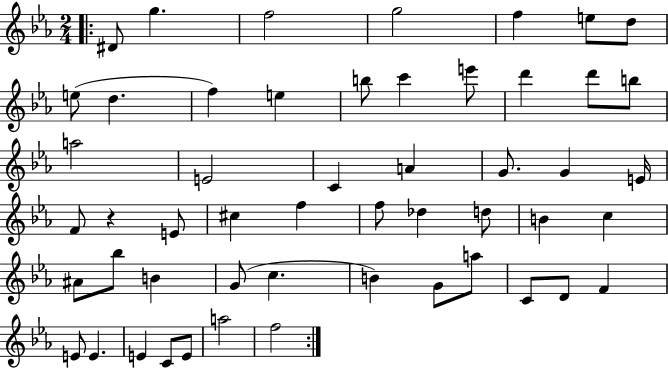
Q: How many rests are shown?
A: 1